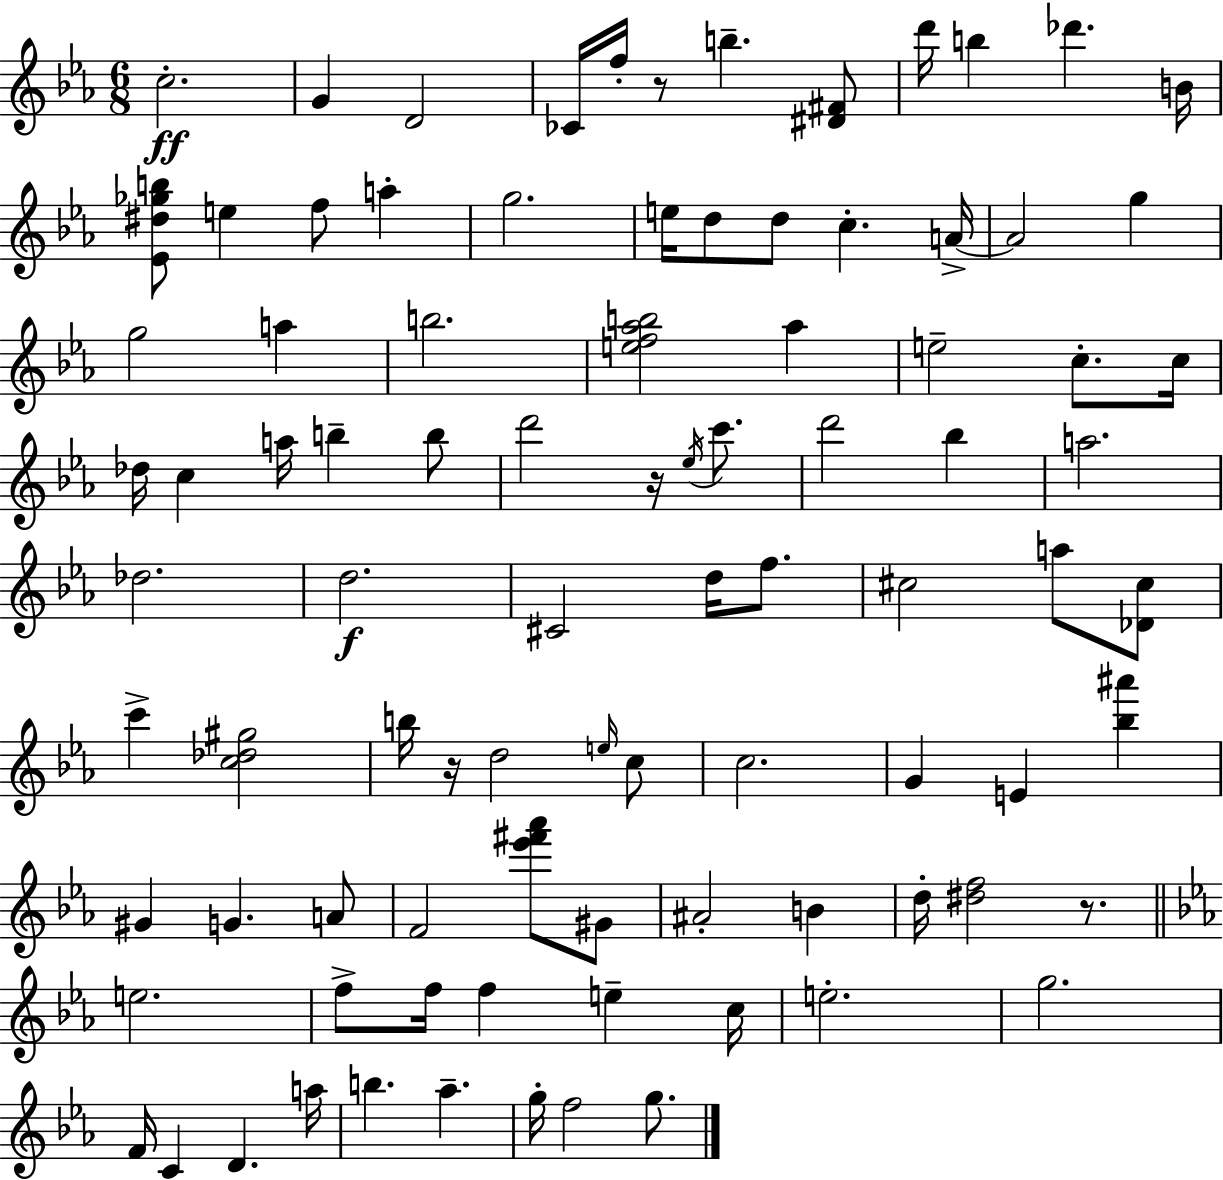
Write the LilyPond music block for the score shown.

{
  \clef treble
  \numericTimeSignature
  \time 6/8
  \key c \minor
  c''2.-.\ff | g'4 d'2 | ces'16 f''16-. r8 b''4.-- <dis' fis'>8 | d'''16 b''4 des'''4. b'16 | \break <ees' dis'' ges'' b''>8 e''4 f''8 a''4-. | g''2. | e''16 d''8 d''8 c''4.-. a'16->~ | a'2 g''4 | \break g''2 a''4 | b''2. | <e'' f'' aes'' b''>2 aes''4 | e''2-- c''8.-. c''16 | \break des''16 c''4 a''16 b''4-- b''8 | d'''2 r16 \acciaccatura { ees''16 } c'''8. | d'''2 bes''4 | a''2. | \break des''2. | d''2.\f | cis'2 d''16 f''8. | cis''2 a''8 <des' cis''>8 | \break c'''4-> <c'' des'' gis''>2 | b''16 r16 d''2 \grace { e''16 } c''8 | c''2. | g'4 e'4 <bes'' ais'''>4 | \break gis'4 g'4. a'8 | f'2 <ees''' fis''' aes'''>8 gis'8 | ais'2-. b'4 | d''16-. <dis'' f''>2 r8. | \break \bar "||" \break \key c \minor e''2. | f''8-> f''16 f''4 e''4-- c''16 | e''2.-. | g''2. | \break f'16 c'4 d'4. a''16 | b''4. aes''4.-- | g''16-. f''2 g''8. | \bar "|."
}